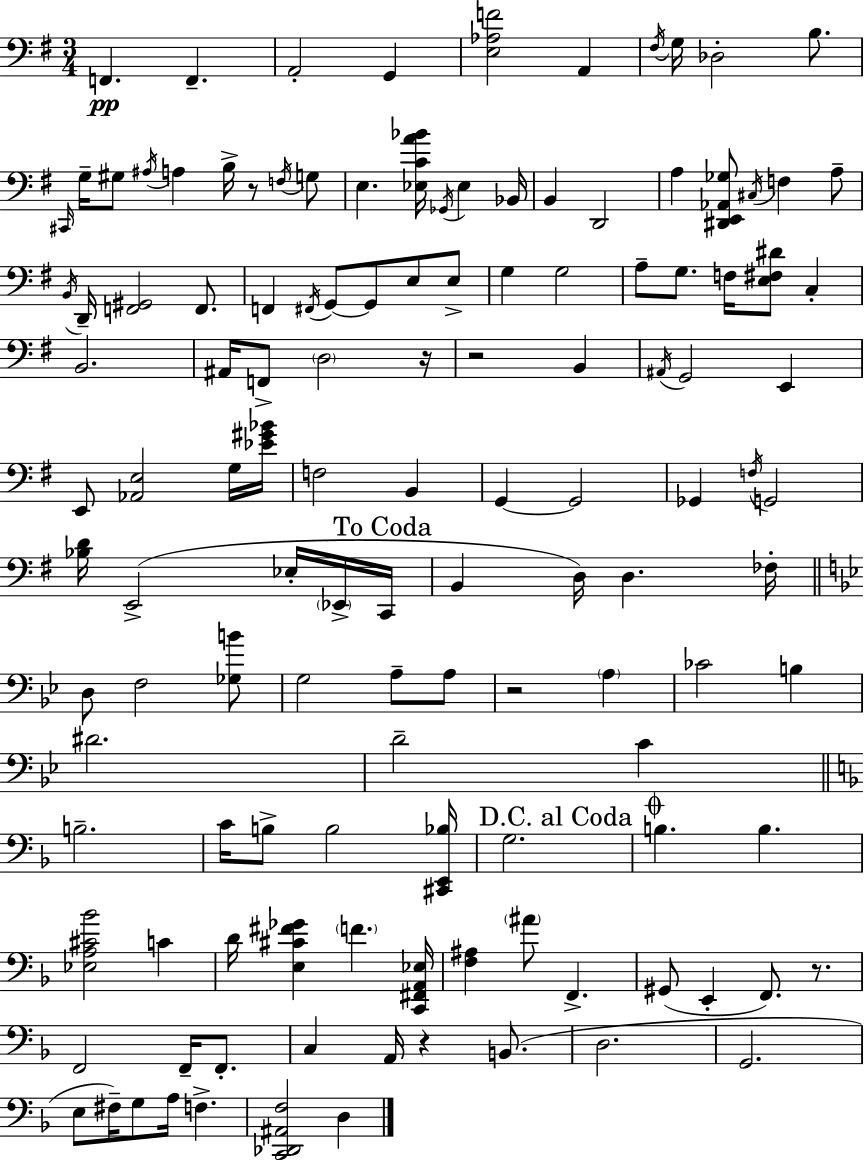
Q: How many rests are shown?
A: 6